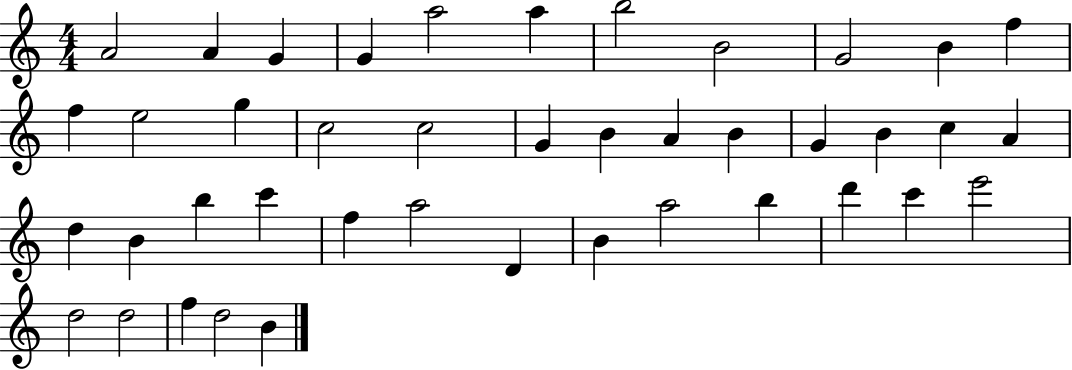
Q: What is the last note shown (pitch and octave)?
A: B4